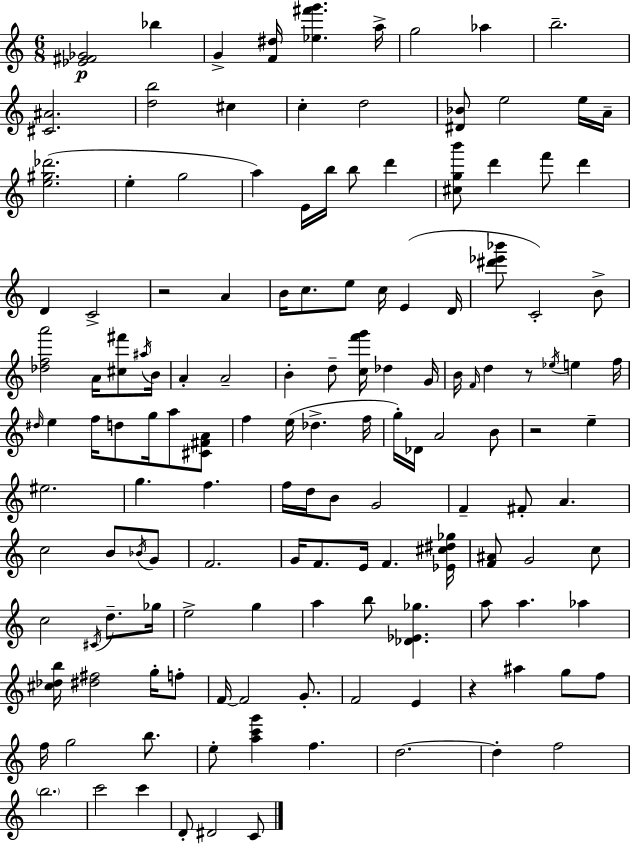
[Eb4,F#4,Gb4]/h Bb5/q G4/q [F4,D#5]/s [Eb5,F#6,G6]/q. A5/s G5/h Ab5/q B5/h. [C#4,A#4]/h. [D5,B5]/h C#5/q C5/q D5/h [D#4,Bb4]/e E5/h E5/s A4/s [E5,G#5,Db6]/h. E5/q G5/h A5/q E4/s B5/s B5/e D6/q [C#5,G5,B6]/e D6/q F6/e D6/q D4/q C4/h R/h A4/q B4/s C5/e. E5/e C5/s E4/q D4/s [D#6,Eb6,Bb6]/e C4/h B4/e [Db5,F5,A6]/h A4/s [C#5,F#6]/e {A#5/s} B4/s A4/q A4/h B4/q D5/e [C5,F6,G6]/s Db5/q G4/s B4/s {F4/s} D5/q R/e {Eb5/s} E5/q F5/s {D#5/s} E5/q F5/s D5/e G5/s A5/e [C#4,F#4,A4]/e F5/q E5/s Db5/q. F5/s G5/s Db4/s A4/h B4/e R/h E5/q E#5/h. G5/q. F5/q. F5/s D5/s B4/e G4/h F4/q F#4/e A4/q. C5/h B4/e {Bb4/s} G4/e F4/h. G4/s F4/e. E4/s F4/q. [Eb4,C#5,D#5,Gb5]/s [F4,A#4]/e G4/h C5/e C5/h {C#4/s} D5/e. Gb5/s E5/h G5/q A5/q B5/e [Db4,Eb4,Gb5]/q. A5/e A5/q. Ab5/q [C#5,Db5,B5]/s [D#5,F#5]/h G5/s F5/e F4/s F4/h G4/e. F4/h E4/q R/q A#5/q G5/e F5/e F5/s G5/h B5/e. E5/e [A5,C6,G6]/q F5/q. D5/h. D5/q F5/h B5/h. C6/h C6/q D4/e D#4/h C4/e